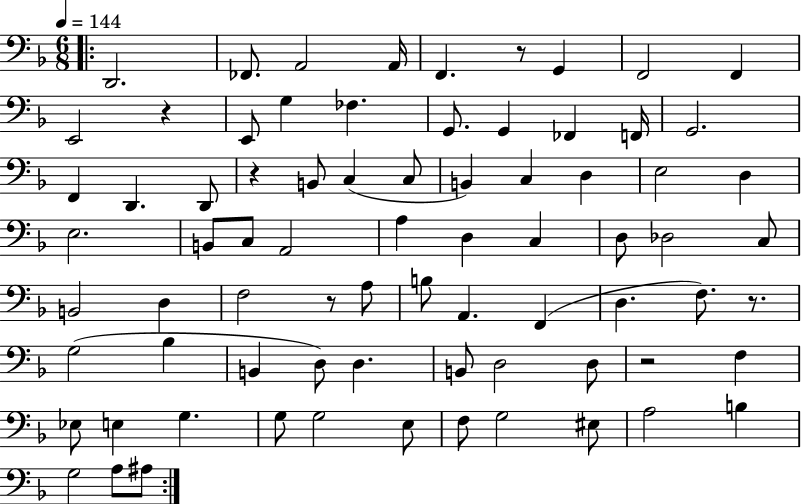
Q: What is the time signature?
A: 6/8